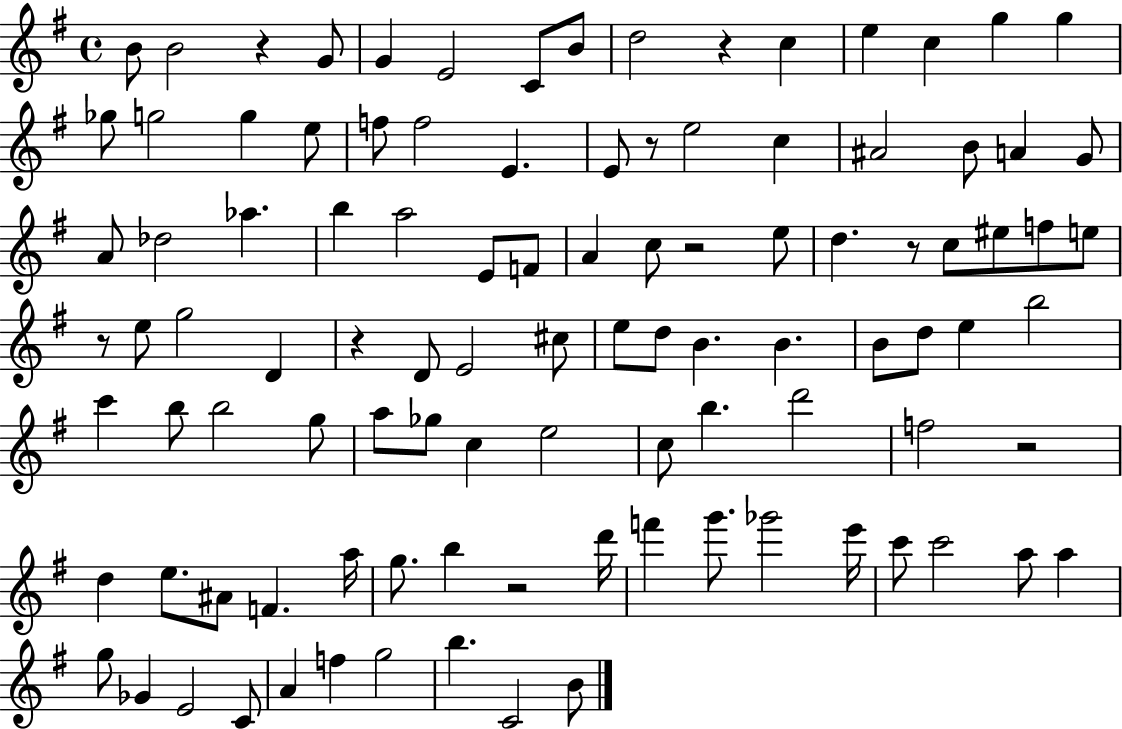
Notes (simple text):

B4/e B4/h R/q G4/e G4/q E4/h C4/e B4/e D5/h R/q C5/q E5/q C5/q G5/q G5/q Gb5/e G5/h G5/q E5/e F5/e F5/h E4/q. E4/e R/e E5/h C5/q A#4/h B4/e A4/q G4/e A4/e Db5/h Ab5/q. B5/q A5/h E4/e F4/e A4/q C5/e R/h E5/e D5/q. R/e C5/e E#5/e F5/e E5/e R/e E5/e G5/h D4/q R/q D4/e E4/h C#5/e E5/e D5/e B4/q. B4/q. B4/e D5/e E5/q B5/h C6/q B5/e B5/h G5/e A5/e Gb5/e C5/q E5/h C5/e B5/q. D6/h F5/h R/h D5/q E5/e. A#4/e F4/q. A5/s G5/e. B5/q R/h D6/s F6/q G6/e. Gb6/h E6/s C6/e C6/h A5/e A5/q G5/e Gb4/q E4/h C4/e A4/q F5/q G5/h B5/q. C4/h B4/e